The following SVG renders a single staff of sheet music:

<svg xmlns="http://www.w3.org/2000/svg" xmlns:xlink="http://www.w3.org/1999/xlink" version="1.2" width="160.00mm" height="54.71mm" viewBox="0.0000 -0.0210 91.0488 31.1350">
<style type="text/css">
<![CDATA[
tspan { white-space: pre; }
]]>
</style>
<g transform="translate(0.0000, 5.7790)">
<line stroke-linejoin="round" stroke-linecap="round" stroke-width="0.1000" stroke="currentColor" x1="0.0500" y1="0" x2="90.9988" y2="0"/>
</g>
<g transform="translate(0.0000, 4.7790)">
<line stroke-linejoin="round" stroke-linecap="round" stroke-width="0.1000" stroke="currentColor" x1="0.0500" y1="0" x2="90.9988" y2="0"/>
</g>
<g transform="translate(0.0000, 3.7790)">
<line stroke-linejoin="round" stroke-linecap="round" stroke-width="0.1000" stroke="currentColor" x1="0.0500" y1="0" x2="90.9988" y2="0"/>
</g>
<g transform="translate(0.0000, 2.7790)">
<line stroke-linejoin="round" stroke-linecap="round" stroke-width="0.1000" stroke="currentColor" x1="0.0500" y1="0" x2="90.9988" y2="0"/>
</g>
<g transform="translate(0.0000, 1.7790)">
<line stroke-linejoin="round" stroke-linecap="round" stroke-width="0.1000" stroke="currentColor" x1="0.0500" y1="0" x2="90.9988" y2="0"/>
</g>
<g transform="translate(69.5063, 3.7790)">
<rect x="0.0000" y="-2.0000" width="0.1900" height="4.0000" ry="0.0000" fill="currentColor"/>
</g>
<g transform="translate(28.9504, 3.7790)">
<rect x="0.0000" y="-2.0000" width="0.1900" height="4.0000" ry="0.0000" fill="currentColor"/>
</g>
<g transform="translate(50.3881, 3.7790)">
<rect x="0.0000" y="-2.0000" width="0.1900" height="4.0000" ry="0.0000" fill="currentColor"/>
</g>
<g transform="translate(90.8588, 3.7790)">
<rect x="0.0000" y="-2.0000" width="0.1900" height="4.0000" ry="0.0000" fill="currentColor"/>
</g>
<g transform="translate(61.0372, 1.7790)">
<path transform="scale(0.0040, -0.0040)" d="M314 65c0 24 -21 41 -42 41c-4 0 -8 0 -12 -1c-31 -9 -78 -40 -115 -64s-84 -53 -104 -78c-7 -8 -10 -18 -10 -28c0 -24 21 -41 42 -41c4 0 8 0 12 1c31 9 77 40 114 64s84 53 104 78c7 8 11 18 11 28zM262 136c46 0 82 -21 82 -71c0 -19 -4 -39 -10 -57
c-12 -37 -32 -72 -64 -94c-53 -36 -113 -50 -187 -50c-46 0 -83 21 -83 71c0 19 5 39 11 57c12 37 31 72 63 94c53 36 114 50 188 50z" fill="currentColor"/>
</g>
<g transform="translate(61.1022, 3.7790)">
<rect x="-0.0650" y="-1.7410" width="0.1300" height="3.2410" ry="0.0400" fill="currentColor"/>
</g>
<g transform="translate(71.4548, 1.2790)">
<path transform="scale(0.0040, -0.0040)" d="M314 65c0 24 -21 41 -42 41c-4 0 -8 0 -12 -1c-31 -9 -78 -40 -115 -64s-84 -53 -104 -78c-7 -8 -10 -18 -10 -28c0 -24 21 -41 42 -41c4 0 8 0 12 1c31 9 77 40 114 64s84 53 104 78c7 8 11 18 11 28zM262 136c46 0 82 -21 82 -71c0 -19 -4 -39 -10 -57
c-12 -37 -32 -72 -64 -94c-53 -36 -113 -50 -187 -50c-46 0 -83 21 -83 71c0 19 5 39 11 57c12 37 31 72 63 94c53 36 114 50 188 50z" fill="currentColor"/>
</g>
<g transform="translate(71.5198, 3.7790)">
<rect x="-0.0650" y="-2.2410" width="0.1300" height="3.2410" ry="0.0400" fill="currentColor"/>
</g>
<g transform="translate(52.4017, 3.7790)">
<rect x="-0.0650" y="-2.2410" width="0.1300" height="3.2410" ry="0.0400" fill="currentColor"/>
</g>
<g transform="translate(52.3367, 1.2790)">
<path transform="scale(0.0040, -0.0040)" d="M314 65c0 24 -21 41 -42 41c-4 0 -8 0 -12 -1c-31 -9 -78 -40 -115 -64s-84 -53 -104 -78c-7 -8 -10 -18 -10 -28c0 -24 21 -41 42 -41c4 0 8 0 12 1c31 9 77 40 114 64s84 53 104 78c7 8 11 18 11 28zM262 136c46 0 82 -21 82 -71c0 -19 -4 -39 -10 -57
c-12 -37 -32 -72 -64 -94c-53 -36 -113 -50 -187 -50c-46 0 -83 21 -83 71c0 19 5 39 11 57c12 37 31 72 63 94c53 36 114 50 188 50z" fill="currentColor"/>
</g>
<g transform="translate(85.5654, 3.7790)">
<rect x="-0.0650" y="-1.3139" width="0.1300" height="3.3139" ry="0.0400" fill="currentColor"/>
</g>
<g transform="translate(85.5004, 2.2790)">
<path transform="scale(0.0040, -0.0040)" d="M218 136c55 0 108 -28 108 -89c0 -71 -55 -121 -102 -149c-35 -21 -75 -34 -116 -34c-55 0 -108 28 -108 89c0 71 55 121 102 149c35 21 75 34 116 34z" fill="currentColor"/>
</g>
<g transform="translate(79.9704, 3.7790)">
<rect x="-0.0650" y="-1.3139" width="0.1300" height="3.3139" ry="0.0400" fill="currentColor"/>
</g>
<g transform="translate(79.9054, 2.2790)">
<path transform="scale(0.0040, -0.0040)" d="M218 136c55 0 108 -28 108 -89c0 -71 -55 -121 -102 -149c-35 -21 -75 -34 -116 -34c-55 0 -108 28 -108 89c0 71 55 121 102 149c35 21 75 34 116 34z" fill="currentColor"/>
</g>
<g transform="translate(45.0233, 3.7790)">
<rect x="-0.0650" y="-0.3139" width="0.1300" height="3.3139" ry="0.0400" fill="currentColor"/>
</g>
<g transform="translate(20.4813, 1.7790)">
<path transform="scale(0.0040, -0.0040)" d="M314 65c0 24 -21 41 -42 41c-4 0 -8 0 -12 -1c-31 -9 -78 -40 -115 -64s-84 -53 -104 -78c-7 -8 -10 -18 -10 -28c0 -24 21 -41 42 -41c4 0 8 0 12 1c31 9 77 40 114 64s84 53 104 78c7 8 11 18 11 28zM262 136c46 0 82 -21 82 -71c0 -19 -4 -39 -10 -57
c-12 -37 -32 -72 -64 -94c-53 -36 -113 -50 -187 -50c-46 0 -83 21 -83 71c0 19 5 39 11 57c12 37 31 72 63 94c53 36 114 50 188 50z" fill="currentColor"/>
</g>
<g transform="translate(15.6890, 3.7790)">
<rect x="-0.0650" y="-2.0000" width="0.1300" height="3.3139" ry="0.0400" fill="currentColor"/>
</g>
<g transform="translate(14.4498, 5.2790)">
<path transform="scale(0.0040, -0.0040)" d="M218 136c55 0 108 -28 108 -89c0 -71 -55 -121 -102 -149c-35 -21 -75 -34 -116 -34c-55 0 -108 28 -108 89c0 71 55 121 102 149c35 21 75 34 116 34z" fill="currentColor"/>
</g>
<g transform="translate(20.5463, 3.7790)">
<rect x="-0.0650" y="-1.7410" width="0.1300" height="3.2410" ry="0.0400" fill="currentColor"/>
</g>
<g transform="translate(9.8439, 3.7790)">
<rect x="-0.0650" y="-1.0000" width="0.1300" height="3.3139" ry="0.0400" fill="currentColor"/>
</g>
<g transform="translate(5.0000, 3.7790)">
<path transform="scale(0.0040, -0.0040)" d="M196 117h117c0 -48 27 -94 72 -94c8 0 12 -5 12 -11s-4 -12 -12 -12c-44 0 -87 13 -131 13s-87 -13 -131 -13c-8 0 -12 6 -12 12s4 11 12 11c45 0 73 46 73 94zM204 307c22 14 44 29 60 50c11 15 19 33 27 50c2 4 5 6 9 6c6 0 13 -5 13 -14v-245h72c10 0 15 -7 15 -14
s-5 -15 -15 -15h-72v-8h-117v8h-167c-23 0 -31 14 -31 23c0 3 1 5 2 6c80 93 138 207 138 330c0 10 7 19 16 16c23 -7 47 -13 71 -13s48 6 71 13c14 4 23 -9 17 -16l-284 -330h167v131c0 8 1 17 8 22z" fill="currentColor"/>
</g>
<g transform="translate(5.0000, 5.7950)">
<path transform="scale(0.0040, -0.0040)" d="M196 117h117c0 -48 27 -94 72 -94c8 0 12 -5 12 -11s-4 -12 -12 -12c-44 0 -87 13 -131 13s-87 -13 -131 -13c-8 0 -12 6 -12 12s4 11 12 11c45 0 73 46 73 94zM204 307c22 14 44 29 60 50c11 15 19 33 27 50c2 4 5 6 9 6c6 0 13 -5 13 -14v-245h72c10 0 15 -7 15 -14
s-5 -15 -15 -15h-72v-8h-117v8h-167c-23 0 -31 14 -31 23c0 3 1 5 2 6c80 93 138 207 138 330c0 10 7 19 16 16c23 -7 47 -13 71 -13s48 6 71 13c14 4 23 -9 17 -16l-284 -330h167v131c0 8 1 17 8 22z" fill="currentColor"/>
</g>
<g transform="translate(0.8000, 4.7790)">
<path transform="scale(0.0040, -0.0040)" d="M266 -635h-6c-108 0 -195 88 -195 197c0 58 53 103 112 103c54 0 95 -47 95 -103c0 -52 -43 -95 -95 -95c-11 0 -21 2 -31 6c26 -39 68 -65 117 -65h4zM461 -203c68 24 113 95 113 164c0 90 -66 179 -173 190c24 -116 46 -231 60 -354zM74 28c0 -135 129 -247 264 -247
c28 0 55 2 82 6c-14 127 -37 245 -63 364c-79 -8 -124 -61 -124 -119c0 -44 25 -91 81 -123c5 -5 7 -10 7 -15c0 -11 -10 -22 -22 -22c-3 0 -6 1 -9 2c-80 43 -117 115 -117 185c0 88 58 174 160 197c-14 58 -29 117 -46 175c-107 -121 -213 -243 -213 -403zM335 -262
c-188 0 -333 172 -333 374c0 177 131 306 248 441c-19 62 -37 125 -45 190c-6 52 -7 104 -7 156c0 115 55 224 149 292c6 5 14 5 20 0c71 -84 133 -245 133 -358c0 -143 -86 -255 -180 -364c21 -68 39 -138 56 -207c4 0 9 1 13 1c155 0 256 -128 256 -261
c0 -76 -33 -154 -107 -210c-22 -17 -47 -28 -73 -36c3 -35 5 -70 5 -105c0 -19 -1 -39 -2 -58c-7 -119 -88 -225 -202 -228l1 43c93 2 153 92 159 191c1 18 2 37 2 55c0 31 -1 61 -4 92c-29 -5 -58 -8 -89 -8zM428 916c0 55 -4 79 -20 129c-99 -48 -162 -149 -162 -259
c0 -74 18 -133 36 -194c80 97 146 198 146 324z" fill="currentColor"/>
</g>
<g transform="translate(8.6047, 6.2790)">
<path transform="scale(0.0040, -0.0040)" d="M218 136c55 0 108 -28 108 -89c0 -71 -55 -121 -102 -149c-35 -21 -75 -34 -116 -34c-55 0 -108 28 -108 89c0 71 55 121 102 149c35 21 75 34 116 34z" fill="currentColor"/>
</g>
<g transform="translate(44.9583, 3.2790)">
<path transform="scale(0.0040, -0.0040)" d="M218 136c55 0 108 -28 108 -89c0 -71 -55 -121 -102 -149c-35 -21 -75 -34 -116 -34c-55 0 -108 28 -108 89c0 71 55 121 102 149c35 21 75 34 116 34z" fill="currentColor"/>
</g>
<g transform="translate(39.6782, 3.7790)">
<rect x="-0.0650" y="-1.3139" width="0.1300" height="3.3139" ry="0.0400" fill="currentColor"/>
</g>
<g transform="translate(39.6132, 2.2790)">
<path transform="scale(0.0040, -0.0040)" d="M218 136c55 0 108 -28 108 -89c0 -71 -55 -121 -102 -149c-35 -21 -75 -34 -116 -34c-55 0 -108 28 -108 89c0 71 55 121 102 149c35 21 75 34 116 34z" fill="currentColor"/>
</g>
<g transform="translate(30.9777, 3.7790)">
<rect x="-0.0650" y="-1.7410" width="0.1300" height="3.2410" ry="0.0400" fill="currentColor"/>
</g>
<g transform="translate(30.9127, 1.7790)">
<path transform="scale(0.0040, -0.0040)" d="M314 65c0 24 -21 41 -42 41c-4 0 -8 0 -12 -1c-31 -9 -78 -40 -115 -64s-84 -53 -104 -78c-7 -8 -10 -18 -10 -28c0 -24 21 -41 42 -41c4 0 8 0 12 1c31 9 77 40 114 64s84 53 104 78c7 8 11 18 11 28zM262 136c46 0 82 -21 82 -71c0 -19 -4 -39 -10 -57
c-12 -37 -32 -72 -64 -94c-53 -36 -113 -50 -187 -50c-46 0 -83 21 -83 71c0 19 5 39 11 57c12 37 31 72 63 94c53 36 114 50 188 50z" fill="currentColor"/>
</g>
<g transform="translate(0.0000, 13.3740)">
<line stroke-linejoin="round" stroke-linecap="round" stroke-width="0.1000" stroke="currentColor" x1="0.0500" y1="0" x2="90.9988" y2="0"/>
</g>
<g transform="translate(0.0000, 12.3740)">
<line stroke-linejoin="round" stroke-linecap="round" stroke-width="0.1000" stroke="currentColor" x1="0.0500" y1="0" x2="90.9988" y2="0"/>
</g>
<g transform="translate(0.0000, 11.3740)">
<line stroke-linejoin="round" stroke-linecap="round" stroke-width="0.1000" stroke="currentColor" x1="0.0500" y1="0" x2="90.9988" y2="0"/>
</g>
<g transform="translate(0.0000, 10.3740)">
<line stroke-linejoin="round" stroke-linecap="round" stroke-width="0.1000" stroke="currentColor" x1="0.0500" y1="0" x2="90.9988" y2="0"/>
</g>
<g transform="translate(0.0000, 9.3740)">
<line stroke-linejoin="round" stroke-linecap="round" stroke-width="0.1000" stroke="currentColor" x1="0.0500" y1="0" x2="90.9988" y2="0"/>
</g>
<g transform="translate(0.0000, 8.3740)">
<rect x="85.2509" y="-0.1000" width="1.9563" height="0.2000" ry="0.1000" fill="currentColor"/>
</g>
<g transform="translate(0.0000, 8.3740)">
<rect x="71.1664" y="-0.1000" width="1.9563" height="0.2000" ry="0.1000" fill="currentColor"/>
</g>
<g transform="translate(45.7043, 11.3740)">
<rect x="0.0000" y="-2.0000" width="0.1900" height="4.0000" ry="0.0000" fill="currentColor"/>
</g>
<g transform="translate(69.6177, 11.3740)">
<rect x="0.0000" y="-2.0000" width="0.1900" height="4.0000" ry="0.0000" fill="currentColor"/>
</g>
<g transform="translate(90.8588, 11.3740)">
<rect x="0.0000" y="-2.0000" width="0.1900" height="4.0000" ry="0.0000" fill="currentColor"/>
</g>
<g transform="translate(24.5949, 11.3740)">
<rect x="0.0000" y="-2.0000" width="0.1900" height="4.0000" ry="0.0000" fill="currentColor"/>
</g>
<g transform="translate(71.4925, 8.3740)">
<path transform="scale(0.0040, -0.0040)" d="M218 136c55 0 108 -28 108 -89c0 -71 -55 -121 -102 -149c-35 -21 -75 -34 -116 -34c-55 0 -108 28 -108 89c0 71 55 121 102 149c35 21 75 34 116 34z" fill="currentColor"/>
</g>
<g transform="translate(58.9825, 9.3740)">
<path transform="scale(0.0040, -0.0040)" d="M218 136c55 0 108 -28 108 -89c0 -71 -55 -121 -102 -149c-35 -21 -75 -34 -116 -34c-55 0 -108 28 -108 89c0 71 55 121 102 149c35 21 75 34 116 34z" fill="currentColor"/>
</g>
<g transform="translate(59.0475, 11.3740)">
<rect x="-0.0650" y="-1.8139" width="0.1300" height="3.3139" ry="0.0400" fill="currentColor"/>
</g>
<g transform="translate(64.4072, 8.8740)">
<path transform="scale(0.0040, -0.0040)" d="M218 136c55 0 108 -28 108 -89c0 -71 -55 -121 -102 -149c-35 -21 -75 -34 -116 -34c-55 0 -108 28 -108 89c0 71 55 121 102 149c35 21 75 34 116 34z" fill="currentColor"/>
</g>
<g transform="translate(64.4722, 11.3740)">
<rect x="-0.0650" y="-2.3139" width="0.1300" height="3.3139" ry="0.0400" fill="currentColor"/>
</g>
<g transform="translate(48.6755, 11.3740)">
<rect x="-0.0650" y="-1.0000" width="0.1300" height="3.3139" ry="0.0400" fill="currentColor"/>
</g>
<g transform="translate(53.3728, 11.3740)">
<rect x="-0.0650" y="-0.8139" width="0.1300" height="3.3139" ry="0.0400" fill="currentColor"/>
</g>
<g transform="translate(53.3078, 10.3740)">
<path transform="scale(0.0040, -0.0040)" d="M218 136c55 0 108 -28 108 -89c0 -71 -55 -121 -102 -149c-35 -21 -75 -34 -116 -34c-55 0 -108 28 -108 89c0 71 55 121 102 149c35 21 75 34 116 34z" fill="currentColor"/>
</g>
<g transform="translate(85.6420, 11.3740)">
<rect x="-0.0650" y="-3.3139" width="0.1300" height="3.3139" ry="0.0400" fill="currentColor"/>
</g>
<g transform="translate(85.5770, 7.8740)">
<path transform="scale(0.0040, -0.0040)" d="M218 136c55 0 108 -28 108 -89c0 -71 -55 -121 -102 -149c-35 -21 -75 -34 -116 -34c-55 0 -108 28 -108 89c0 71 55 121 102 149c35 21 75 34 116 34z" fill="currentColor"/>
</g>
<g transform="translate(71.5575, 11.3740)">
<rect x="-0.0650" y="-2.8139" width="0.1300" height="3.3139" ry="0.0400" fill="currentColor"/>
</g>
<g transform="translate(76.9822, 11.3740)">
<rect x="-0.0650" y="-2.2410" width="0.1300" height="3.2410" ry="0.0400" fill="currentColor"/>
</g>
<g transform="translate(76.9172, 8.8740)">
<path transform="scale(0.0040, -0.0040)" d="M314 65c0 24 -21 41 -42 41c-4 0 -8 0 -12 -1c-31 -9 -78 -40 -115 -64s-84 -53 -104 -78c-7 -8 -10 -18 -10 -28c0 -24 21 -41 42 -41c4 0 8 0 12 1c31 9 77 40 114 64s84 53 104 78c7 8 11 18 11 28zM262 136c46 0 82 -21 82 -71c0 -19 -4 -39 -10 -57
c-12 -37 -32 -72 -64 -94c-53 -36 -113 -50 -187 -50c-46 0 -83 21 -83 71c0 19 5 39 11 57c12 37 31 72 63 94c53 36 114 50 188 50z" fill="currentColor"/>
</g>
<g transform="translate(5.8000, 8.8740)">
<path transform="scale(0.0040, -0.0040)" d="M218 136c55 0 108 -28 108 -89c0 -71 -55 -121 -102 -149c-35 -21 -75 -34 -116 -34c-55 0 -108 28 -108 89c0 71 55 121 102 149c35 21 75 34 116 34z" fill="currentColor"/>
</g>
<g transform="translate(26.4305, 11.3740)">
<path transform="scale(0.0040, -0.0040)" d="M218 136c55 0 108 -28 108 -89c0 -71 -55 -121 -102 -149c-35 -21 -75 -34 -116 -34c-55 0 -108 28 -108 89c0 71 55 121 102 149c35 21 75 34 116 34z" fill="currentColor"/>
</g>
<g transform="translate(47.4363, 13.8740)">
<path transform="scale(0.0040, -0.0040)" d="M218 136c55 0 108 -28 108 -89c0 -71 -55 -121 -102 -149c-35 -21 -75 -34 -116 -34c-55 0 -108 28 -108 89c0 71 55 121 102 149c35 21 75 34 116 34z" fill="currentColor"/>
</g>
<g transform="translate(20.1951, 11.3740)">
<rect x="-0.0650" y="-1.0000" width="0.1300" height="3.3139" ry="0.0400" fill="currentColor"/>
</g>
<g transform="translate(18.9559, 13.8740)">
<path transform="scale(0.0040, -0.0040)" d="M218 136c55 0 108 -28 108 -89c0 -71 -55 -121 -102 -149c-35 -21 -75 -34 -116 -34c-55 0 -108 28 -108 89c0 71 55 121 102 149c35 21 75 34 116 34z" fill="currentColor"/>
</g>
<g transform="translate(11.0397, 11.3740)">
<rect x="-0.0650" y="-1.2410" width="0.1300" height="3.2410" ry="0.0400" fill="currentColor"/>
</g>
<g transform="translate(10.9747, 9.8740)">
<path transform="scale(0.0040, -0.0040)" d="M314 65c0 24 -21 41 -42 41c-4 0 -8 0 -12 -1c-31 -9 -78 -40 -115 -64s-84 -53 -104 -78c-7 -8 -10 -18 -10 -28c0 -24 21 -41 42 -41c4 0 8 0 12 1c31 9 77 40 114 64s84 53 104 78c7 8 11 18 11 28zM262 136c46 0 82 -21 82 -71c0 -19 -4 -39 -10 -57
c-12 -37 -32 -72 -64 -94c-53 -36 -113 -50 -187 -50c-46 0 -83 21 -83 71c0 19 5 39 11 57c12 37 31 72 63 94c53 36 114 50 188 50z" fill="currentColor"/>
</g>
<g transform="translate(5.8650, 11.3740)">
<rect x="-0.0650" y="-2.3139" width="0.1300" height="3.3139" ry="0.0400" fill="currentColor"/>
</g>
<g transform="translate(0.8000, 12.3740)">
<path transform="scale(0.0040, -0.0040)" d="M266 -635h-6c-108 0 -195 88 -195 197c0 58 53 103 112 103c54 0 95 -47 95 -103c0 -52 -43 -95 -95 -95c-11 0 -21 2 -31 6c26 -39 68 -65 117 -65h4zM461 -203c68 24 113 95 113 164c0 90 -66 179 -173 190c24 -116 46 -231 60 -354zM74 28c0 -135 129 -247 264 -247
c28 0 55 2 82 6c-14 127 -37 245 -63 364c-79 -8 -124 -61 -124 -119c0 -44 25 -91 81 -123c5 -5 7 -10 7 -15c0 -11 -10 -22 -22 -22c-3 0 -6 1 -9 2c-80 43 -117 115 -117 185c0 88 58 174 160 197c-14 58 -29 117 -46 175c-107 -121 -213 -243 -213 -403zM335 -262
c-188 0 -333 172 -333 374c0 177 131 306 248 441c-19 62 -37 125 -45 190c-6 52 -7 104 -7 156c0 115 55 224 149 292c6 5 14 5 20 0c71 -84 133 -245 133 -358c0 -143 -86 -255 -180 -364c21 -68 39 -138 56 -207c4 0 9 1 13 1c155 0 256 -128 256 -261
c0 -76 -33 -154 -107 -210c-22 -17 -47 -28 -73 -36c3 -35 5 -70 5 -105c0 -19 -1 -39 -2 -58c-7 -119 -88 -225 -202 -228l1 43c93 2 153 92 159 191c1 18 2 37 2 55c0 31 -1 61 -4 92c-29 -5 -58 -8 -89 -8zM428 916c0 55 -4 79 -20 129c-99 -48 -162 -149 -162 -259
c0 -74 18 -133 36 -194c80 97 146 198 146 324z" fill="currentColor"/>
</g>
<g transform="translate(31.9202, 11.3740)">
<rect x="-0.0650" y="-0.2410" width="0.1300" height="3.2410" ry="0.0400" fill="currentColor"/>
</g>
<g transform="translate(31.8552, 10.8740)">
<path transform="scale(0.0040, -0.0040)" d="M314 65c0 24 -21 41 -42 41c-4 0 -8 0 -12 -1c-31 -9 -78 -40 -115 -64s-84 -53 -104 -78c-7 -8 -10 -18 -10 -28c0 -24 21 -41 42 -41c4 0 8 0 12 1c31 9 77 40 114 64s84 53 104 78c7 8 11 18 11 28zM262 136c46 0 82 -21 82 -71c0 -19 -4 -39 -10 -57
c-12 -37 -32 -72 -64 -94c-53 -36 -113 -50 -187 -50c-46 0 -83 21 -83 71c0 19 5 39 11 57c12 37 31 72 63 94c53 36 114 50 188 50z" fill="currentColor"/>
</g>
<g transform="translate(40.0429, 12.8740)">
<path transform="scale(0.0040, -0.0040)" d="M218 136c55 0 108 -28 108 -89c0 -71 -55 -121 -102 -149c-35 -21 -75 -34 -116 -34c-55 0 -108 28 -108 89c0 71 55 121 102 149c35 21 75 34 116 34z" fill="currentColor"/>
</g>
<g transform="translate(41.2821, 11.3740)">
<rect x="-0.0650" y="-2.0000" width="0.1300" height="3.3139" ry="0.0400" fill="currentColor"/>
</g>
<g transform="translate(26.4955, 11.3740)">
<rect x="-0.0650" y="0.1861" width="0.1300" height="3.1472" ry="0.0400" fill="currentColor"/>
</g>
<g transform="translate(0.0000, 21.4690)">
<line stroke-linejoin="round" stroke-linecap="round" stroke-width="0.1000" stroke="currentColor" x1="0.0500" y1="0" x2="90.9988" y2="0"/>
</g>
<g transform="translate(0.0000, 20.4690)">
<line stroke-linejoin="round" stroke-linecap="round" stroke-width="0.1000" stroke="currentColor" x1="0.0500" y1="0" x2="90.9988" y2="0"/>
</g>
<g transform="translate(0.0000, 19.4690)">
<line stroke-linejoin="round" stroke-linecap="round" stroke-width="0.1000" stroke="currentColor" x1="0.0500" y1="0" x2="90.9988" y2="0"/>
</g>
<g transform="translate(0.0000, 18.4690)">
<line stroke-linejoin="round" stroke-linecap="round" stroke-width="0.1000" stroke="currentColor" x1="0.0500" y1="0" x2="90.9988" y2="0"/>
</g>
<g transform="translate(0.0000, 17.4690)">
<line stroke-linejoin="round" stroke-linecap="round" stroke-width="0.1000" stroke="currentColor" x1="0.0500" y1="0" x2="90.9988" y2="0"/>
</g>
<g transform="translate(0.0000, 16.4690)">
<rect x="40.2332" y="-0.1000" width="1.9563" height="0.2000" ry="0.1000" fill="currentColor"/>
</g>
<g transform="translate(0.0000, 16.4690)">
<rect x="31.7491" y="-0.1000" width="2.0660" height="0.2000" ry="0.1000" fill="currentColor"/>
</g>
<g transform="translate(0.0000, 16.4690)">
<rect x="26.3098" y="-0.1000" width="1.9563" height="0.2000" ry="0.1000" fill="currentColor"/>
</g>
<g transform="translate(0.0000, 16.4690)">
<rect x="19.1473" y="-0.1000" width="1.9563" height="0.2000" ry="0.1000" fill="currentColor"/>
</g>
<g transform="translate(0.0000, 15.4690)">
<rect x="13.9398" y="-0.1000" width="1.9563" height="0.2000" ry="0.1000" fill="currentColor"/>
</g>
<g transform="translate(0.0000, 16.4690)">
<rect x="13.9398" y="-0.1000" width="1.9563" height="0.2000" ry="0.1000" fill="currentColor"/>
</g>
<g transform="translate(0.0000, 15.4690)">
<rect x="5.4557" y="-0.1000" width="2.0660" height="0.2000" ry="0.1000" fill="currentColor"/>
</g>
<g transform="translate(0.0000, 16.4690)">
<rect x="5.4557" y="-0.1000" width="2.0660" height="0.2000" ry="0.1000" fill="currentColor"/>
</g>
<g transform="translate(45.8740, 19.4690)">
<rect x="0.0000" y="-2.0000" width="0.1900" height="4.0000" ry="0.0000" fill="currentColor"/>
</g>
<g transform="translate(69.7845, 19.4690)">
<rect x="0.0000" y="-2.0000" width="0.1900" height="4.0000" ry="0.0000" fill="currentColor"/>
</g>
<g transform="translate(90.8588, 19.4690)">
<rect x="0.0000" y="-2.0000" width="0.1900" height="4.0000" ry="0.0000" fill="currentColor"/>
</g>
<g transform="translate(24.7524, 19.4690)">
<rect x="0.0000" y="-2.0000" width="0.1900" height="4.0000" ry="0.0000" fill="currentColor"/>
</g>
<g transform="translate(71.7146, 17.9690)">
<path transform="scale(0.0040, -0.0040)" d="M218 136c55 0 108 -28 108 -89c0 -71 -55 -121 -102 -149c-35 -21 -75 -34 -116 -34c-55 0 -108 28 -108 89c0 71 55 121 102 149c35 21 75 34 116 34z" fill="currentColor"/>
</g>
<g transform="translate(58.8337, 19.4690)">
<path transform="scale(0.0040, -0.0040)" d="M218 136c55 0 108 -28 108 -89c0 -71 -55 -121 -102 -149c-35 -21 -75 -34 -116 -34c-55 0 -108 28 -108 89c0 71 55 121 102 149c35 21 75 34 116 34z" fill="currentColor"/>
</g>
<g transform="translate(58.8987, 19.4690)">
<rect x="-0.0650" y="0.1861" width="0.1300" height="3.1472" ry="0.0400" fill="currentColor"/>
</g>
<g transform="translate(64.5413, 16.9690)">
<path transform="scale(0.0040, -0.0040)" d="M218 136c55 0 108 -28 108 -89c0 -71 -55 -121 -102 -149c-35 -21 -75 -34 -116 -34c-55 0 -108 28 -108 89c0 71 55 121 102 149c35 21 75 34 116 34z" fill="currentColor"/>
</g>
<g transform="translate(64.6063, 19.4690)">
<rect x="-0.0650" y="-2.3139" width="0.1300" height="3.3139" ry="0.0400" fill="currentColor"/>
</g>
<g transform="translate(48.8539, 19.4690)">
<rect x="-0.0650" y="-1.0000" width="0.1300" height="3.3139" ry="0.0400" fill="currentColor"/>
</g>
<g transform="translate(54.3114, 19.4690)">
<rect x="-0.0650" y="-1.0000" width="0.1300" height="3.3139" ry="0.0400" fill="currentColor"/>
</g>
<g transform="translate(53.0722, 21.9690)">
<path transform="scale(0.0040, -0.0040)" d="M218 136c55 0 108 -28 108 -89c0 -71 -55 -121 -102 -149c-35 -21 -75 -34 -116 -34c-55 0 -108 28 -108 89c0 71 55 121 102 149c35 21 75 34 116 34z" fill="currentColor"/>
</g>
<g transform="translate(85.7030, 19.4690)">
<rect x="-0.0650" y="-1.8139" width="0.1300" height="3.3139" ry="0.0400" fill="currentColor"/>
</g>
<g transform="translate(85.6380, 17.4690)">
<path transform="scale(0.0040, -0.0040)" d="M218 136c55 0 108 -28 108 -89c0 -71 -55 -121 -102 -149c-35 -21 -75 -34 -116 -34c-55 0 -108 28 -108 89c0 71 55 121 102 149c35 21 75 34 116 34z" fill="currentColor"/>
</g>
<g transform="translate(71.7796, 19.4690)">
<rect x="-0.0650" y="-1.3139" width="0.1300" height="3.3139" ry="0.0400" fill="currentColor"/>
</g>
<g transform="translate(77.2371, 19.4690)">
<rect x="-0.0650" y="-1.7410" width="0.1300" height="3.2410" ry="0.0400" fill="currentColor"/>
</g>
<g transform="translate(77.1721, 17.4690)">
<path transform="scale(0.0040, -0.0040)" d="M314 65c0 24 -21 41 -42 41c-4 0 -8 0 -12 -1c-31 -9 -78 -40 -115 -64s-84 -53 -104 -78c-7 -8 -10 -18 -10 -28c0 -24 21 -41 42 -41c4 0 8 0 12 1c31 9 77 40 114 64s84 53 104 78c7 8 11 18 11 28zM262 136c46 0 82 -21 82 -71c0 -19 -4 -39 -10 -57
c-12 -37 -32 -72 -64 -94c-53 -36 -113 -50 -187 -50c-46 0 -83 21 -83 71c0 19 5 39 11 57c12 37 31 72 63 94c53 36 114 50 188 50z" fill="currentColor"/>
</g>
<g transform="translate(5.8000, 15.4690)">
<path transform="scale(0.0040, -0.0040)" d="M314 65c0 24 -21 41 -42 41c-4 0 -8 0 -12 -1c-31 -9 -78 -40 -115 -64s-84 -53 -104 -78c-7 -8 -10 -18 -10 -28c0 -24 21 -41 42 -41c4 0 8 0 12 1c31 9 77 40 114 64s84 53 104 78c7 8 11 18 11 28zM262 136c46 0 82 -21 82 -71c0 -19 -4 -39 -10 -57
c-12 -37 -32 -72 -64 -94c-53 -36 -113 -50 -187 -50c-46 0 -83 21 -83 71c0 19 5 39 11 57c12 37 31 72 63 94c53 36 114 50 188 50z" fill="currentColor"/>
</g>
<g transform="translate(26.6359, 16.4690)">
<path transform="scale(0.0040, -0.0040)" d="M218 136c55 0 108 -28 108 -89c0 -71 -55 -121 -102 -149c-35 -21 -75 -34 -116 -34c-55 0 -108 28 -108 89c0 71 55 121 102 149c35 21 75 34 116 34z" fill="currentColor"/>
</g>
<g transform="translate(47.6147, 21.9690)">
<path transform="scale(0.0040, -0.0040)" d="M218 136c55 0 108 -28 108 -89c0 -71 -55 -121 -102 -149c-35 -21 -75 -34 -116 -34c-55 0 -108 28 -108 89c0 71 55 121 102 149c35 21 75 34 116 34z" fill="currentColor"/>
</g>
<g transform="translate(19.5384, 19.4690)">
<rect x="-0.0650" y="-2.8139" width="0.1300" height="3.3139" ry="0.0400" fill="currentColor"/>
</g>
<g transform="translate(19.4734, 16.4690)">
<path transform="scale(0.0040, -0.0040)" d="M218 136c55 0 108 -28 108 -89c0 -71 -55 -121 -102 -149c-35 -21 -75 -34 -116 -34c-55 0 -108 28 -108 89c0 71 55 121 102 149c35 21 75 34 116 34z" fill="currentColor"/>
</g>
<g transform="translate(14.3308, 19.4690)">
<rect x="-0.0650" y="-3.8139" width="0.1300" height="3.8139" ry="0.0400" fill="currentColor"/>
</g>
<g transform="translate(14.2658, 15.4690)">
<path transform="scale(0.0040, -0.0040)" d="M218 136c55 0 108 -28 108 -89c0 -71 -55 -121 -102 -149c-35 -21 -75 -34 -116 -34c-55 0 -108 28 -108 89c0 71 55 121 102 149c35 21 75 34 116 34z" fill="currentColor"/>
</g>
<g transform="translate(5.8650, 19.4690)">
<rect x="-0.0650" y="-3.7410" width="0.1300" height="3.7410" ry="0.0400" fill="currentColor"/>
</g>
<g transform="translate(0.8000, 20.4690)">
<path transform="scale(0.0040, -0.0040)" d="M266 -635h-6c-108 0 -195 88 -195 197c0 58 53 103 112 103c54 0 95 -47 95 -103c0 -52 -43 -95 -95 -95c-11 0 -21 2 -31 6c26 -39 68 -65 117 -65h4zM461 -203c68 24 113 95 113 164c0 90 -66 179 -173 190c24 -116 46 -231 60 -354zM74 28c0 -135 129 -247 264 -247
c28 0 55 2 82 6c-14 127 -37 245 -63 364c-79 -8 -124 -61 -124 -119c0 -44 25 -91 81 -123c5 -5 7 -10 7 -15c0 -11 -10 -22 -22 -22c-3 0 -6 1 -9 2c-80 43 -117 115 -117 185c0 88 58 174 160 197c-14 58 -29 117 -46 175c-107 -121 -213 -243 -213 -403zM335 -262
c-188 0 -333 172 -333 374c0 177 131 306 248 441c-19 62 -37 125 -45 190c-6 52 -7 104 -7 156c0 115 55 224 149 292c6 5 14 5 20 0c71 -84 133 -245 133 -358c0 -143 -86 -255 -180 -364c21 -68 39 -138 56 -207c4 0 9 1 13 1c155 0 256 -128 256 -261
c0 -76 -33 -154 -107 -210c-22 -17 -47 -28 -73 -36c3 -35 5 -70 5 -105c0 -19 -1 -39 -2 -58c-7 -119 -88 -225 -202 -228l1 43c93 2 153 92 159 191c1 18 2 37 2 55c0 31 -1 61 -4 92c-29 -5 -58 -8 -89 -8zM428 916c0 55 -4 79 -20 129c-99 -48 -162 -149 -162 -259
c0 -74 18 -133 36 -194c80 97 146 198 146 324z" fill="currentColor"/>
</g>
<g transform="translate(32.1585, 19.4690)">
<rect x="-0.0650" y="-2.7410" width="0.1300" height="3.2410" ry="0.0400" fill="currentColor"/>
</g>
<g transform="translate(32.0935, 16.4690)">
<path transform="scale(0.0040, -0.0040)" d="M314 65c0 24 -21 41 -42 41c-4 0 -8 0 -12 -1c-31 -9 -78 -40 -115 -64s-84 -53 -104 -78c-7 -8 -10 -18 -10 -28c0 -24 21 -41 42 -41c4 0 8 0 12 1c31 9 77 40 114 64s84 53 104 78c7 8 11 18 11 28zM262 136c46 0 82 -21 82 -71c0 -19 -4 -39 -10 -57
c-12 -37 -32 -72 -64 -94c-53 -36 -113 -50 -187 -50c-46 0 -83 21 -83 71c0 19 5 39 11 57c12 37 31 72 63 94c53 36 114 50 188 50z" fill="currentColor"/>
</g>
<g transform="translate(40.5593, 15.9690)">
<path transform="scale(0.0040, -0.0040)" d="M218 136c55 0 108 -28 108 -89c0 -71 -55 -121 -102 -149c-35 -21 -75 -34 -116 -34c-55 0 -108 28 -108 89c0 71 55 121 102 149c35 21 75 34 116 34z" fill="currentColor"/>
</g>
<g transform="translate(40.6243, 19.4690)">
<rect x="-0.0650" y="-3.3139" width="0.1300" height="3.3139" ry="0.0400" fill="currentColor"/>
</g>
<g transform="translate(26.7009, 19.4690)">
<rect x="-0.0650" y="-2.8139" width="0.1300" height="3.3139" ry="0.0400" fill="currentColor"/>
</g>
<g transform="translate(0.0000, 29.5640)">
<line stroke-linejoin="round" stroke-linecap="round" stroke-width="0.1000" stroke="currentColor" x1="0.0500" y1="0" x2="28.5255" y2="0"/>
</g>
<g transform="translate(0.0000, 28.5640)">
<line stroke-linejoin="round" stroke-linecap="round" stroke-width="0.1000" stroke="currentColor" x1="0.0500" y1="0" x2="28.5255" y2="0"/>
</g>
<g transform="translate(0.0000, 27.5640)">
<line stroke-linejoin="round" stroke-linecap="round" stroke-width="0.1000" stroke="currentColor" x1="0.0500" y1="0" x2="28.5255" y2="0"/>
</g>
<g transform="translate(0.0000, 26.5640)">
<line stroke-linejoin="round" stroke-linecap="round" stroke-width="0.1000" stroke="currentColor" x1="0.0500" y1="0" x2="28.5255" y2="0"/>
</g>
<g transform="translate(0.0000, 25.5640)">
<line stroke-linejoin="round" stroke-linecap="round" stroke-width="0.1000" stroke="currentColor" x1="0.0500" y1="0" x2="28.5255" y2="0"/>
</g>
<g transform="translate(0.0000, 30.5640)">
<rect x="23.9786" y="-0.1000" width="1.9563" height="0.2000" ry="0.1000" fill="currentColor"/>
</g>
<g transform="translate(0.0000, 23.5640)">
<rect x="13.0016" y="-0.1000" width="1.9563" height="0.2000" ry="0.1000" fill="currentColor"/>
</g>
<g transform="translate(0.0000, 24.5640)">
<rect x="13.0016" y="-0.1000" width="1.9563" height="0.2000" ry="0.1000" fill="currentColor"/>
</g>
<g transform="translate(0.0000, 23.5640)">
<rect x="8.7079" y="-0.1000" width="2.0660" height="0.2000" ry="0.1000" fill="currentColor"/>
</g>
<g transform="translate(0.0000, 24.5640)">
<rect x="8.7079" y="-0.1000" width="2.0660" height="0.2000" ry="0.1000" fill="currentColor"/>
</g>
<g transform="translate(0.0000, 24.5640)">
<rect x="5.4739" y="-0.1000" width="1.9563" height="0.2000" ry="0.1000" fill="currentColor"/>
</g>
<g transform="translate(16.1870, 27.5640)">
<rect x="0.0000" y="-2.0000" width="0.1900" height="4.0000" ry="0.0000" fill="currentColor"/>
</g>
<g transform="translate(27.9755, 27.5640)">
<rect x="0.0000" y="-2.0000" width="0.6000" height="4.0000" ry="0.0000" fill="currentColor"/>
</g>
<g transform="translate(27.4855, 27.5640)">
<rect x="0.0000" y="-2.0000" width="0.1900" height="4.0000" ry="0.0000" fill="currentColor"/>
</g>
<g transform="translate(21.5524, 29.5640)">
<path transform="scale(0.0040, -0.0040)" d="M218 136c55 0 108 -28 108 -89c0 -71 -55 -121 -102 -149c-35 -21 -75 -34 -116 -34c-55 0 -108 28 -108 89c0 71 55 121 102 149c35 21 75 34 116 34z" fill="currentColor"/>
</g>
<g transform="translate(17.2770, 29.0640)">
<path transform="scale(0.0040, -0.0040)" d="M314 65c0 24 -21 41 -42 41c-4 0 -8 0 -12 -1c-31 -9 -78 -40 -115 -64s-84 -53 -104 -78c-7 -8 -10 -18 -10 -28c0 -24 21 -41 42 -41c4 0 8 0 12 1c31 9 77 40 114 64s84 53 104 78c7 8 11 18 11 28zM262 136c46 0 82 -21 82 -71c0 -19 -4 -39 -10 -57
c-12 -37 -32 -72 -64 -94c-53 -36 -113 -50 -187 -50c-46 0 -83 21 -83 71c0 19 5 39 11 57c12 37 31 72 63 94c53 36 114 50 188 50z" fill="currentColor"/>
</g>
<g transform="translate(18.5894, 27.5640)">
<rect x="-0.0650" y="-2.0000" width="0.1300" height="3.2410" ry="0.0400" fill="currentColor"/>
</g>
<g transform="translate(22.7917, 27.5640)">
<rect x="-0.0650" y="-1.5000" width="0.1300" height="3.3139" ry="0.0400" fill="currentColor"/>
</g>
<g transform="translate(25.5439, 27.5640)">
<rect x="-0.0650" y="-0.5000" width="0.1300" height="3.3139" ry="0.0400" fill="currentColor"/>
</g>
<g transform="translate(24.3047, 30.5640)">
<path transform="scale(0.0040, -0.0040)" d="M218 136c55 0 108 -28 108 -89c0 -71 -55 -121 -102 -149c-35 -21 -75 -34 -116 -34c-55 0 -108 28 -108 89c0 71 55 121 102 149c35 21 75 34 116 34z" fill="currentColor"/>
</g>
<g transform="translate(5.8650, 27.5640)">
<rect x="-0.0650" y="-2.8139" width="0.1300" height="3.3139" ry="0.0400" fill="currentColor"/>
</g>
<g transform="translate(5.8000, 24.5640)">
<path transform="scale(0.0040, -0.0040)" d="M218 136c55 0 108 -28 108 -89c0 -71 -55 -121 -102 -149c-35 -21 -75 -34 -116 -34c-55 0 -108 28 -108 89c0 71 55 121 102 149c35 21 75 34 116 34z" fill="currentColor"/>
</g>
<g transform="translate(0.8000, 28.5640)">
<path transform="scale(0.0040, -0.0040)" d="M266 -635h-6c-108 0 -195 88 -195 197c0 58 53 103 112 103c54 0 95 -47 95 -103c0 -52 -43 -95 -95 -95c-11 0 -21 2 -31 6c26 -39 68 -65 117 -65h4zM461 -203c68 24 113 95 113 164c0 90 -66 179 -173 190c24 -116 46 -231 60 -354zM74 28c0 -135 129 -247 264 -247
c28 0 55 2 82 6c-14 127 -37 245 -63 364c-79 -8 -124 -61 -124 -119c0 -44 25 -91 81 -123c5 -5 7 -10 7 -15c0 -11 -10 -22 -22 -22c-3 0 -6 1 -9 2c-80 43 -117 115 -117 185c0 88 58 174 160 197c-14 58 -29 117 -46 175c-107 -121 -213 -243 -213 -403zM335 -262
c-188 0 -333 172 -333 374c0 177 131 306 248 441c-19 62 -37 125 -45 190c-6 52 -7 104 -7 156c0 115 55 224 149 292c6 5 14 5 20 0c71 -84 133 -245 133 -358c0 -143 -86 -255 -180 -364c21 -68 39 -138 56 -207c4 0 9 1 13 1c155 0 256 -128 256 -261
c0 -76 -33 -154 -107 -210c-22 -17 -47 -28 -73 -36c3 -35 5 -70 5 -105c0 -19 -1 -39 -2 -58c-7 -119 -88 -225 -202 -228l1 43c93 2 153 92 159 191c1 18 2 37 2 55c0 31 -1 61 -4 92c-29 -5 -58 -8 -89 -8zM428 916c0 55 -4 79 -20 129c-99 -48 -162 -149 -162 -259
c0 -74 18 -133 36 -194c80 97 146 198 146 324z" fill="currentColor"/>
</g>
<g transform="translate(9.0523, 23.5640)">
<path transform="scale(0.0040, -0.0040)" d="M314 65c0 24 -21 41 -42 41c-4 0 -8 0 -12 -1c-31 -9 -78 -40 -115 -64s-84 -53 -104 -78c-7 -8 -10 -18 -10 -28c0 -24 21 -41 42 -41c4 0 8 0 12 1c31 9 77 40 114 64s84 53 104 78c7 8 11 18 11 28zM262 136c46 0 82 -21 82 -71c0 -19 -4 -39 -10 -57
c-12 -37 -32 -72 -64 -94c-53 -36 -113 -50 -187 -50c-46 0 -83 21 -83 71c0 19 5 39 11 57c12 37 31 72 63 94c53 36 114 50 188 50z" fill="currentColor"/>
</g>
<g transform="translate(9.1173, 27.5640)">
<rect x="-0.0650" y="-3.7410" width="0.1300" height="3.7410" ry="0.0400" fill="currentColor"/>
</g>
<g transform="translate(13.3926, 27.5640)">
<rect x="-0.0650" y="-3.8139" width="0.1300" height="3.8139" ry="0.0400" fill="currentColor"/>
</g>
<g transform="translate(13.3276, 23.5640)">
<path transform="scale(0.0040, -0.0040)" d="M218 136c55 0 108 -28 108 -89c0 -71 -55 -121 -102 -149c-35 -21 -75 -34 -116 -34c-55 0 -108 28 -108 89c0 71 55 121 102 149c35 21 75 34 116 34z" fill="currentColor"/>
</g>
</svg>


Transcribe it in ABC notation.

X:1
T:
M:4/4
L:1/8
K:C
D2 F2 f4 | f4 e2 c2 | g4 f4 | g4 e2 e2 |
g2 e4 D2 | B2 c4 F2 | D2 d2 f2 g2 | a2 g4 b2 |
c'4 c'2 a2 | a2 a4 b2 | D2 D2 B2 g2 | e2 f4 f2 |
a2 c'4 c'2 | F4 E2 C2 |]